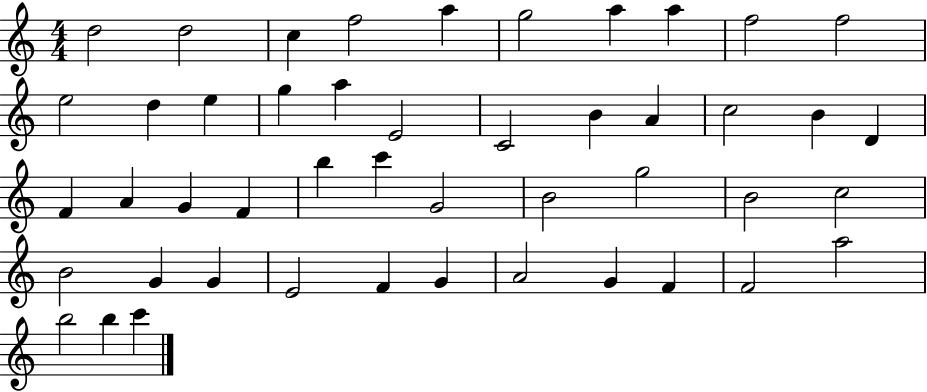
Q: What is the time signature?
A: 4/4